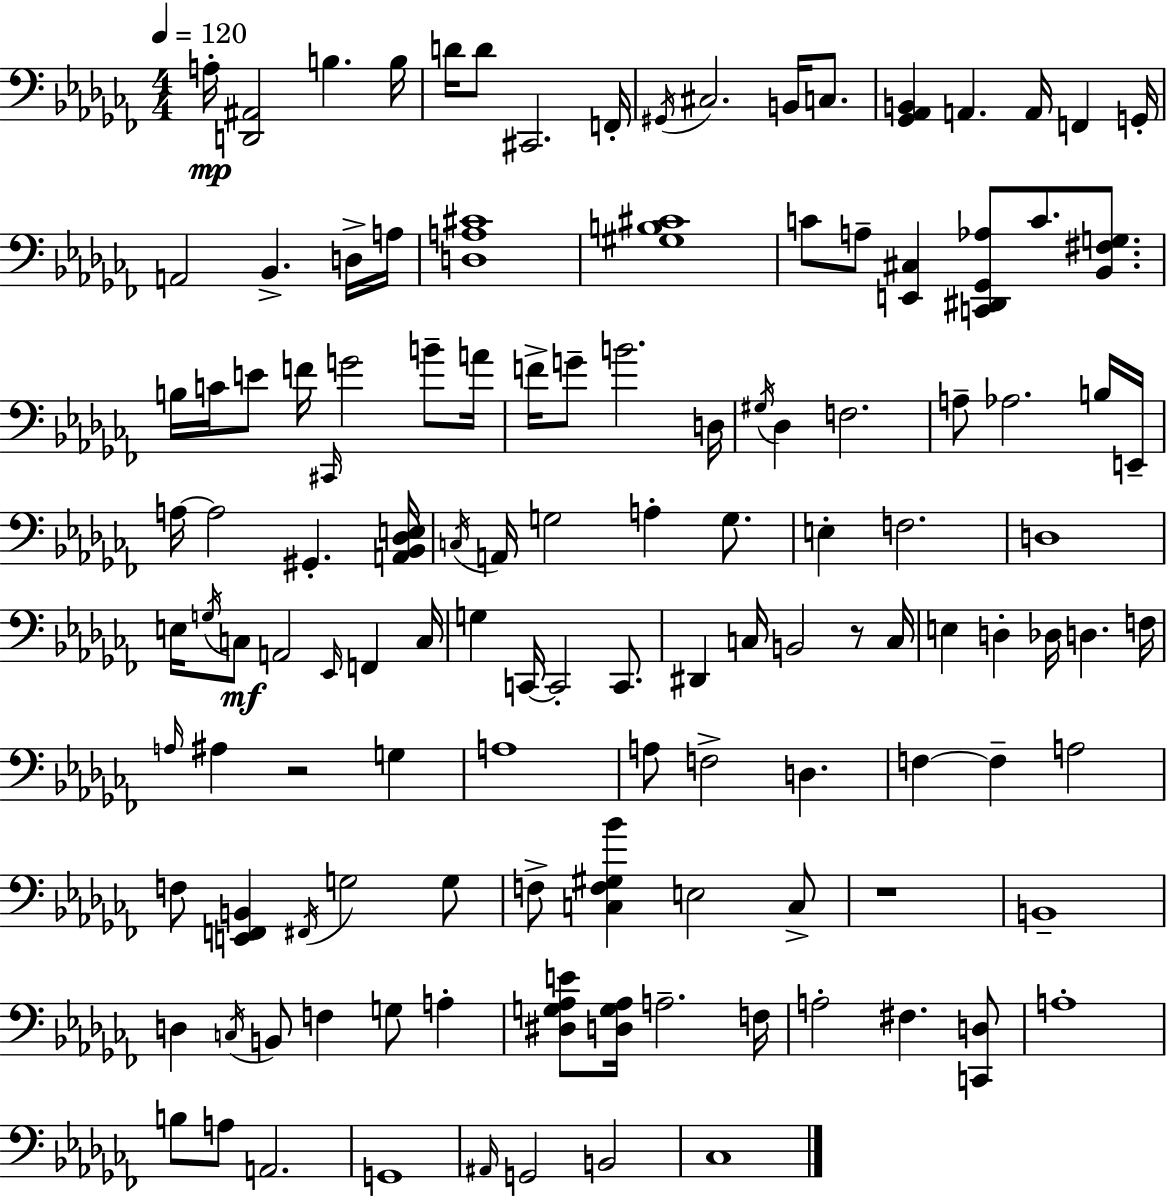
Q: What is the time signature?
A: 4/4